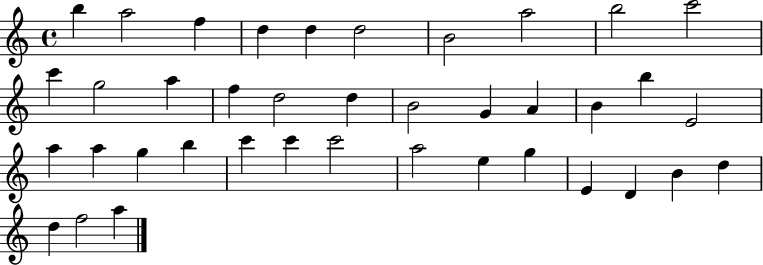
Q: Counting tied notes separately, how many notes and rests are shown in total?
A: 39